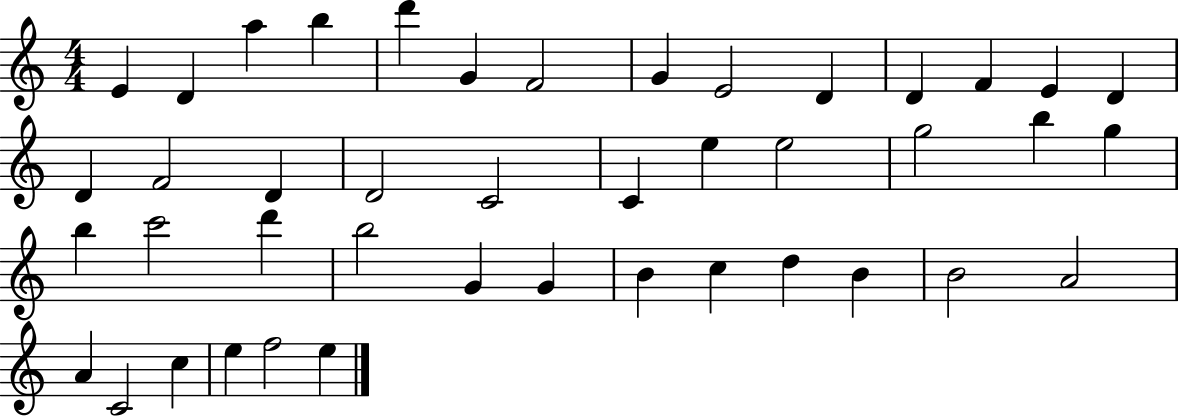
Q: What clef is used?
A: treble